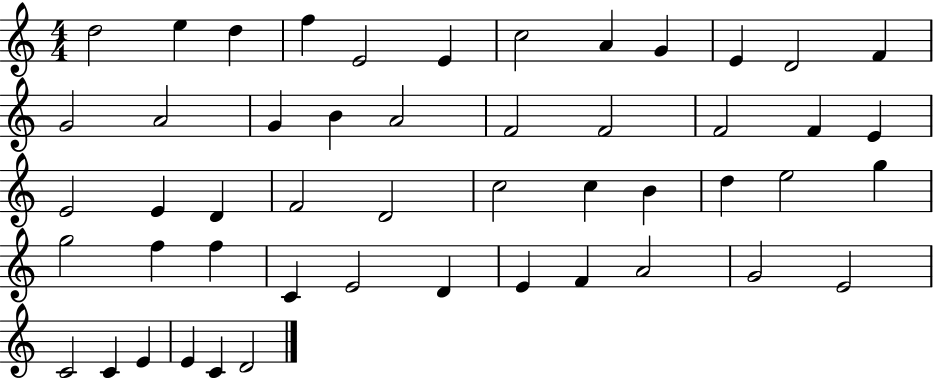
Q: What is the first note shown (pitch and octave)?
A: D5